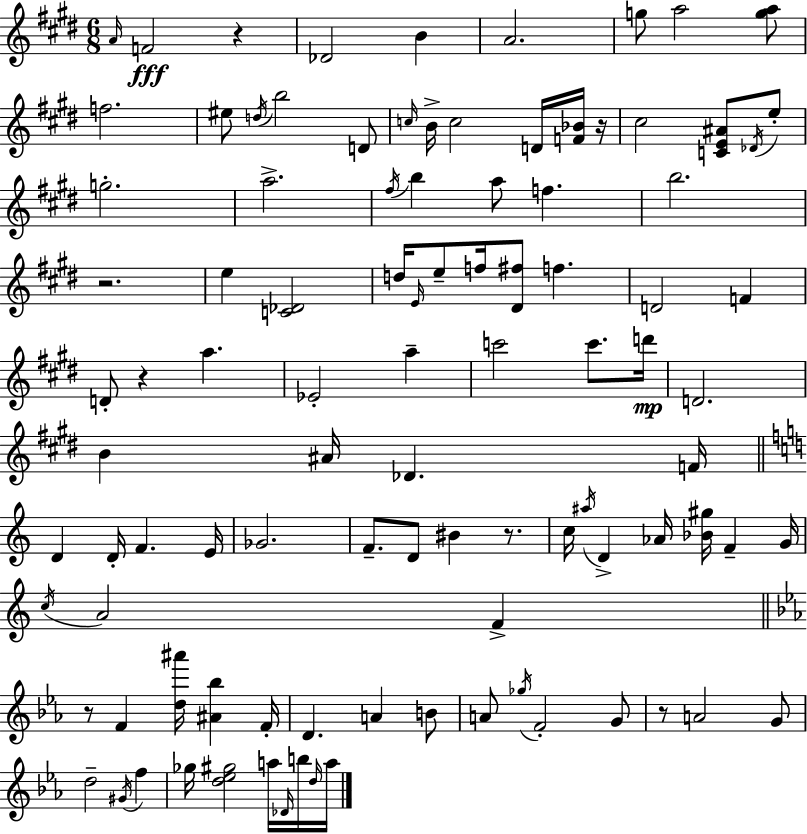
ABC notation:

X:1
T:
M:6/8
L:1/8
K:E
{A/2} !fff!=F4 z2 | _D4 B2 | A6 | =g a4 [=ga] |
=f6 | ^e {/=d/2} b4 =D | {=c/2} !accent!B/2 =c4 =D/2 [=F_B]/2 z/2 | c4 [=CE^A] {/_D/2} .e |
.=g6 | !accent!a6 | {/f/2} b2 a =f3 | b6 |
z6 | e2 [=C_D]4 | =d/2 {E/2} !tenuto!e =f/2 [^D^f] =f3 | =D4 =F2 |
.=D z2 a3 | ._E4 !tenuto!a2 | =c'4 =c'3/2 !mp!=d'/2 | =D6 |
B2 ^A/2 _D3 =F/2 ||
K:Am
D2 .D/2 F3 E/2 | _G6 | !tenuto!F3/2 D ^B2 z3/2 | c/2 {/^a/2} !accent!D2 _A/2 [_B^g]/2 !tenuto!F2 =G/2 |
{/c/2} A4 !accent!F2 ||
K:Cm
z F2 [d^a']/2 [^Ab]2 .F/2 | D3 =A2 =B | =A {/_g/2} .F4 =G | z =A4 G |
!tenuto!d4 {/^G/2} f2 | _g/2 [de^g]4 =a/2 {_D/2} =b/2 {=d/2} =a/2 |]